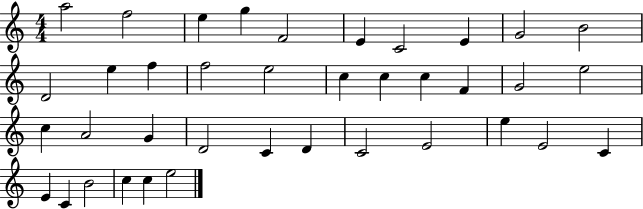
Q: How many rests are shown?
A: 0